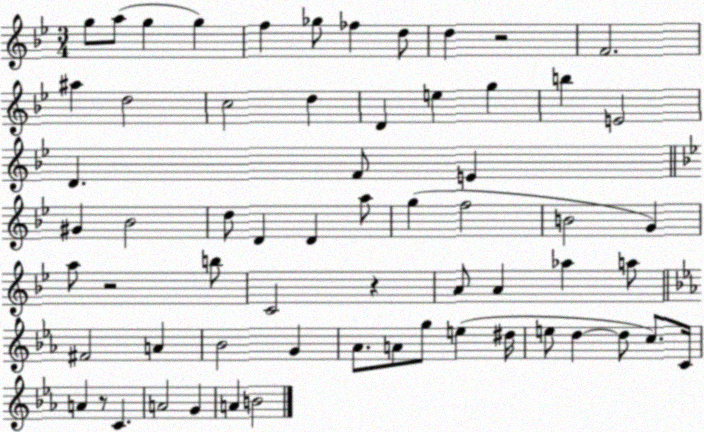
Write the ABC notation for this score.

X:1
T:
M:3/4
L:1/8
K:Bb
g (a g2 g2) | f2 _g _f2 d | d2 z4 | F6 |
^a2 d4 | c4 d2 | D2 =e2 g2 | =b2 =E4 |
D3 F =E2 ||
K:Gm
^G2 B4 | d D2 D2 a | (g2 f4 | =B4 G2) |
a z4 =b | C4 z2 | A A2 _a2 =a ||
K:Eb
^F4 =A2 | B4 G2 | A3/2 =A g (=e2 ^d/2 | =e d2- d c3/2) C/2 |
=A2 z C3 | =A4 G2 | =A2 =B4 |]